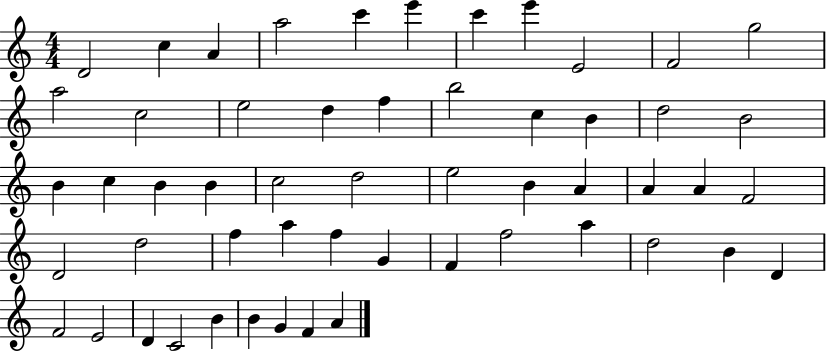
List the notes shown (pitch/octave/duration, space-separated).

D4/h C5/q A4/q A5/h C6/q E6/q C6/q E6/q E4/h F4/h G5/h A5/h C5/h E5/h D5/q F5/q B5/h C5/q B4/q D5/h B4/h B4/q C5/q B4/q B4/q C5/h D5/h E5/h B4/q A4/q A4/q A4/q F4/h D4/h D5/h F5/q A5/q F5/q G4/q F4/q F5/h A5/q D5/h B4/q D4/q F4/h E4/h D4/q C4/h B4/q B4/q G4/q F4/q A4/q